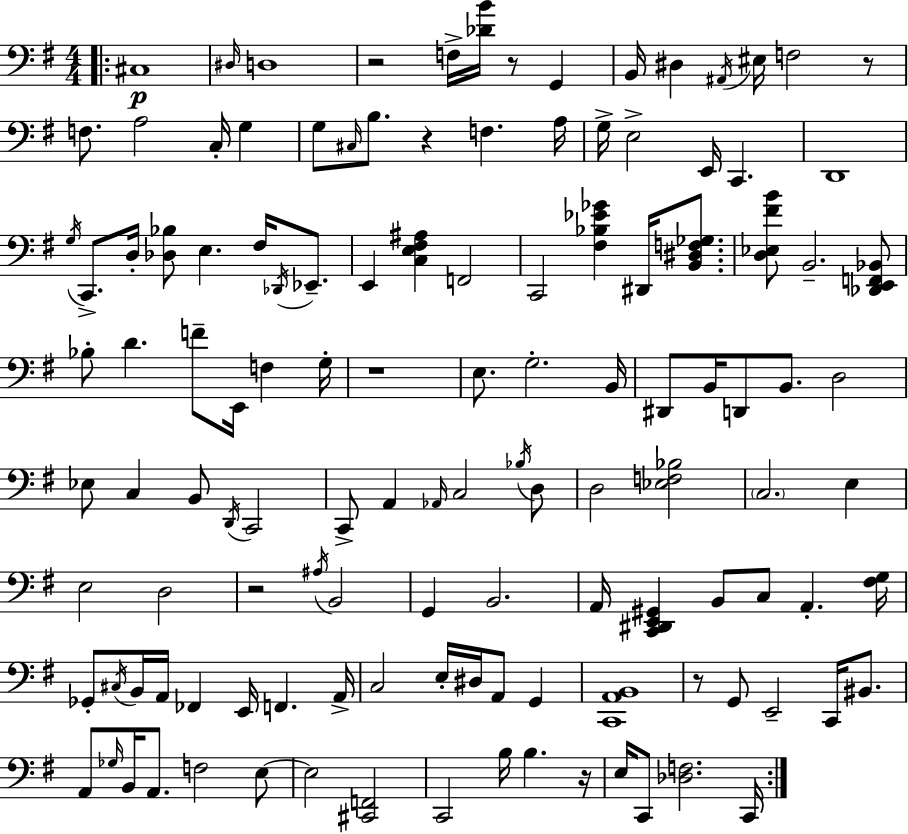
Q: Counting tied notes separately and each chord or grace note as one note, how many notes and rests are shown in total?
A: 125